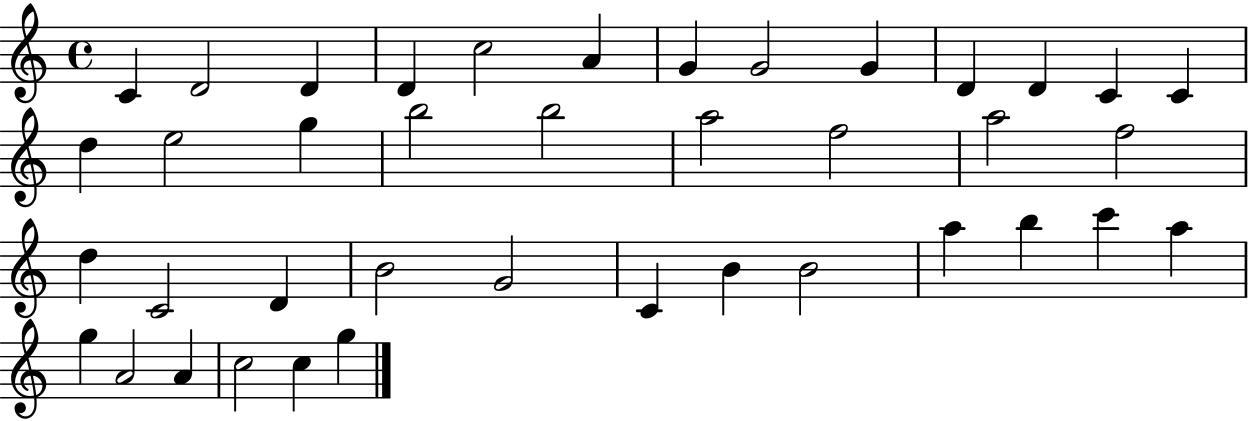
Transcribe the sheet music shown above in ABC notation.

X:1
T:
M:C
L:1/8
K:C
C2 D4 D2 | D2 c4 A2 | G2 G4 G2 | D2 D2 C2 C2 |
d2 e4 g2 | b4 b4 | a4 f4 | a4 f4 |
d2 C4 D2 | B4 G4 | C2 B2 B4 | a2 b2 c'2 a2 |
g2 A4 A2 | c4 c2 g2 |]